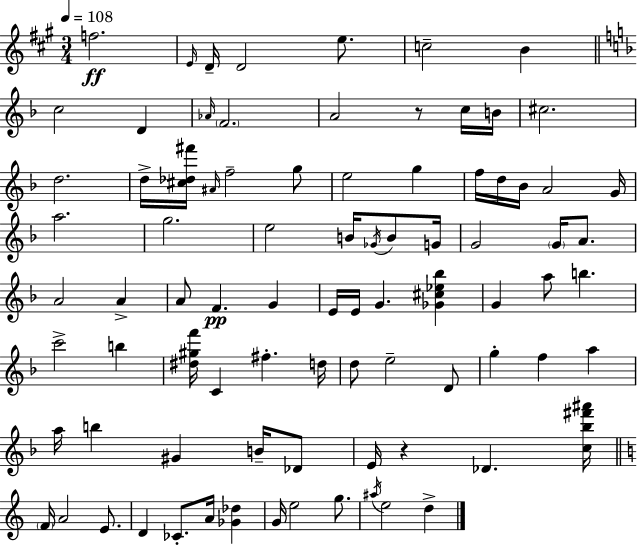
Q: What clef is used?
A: treble